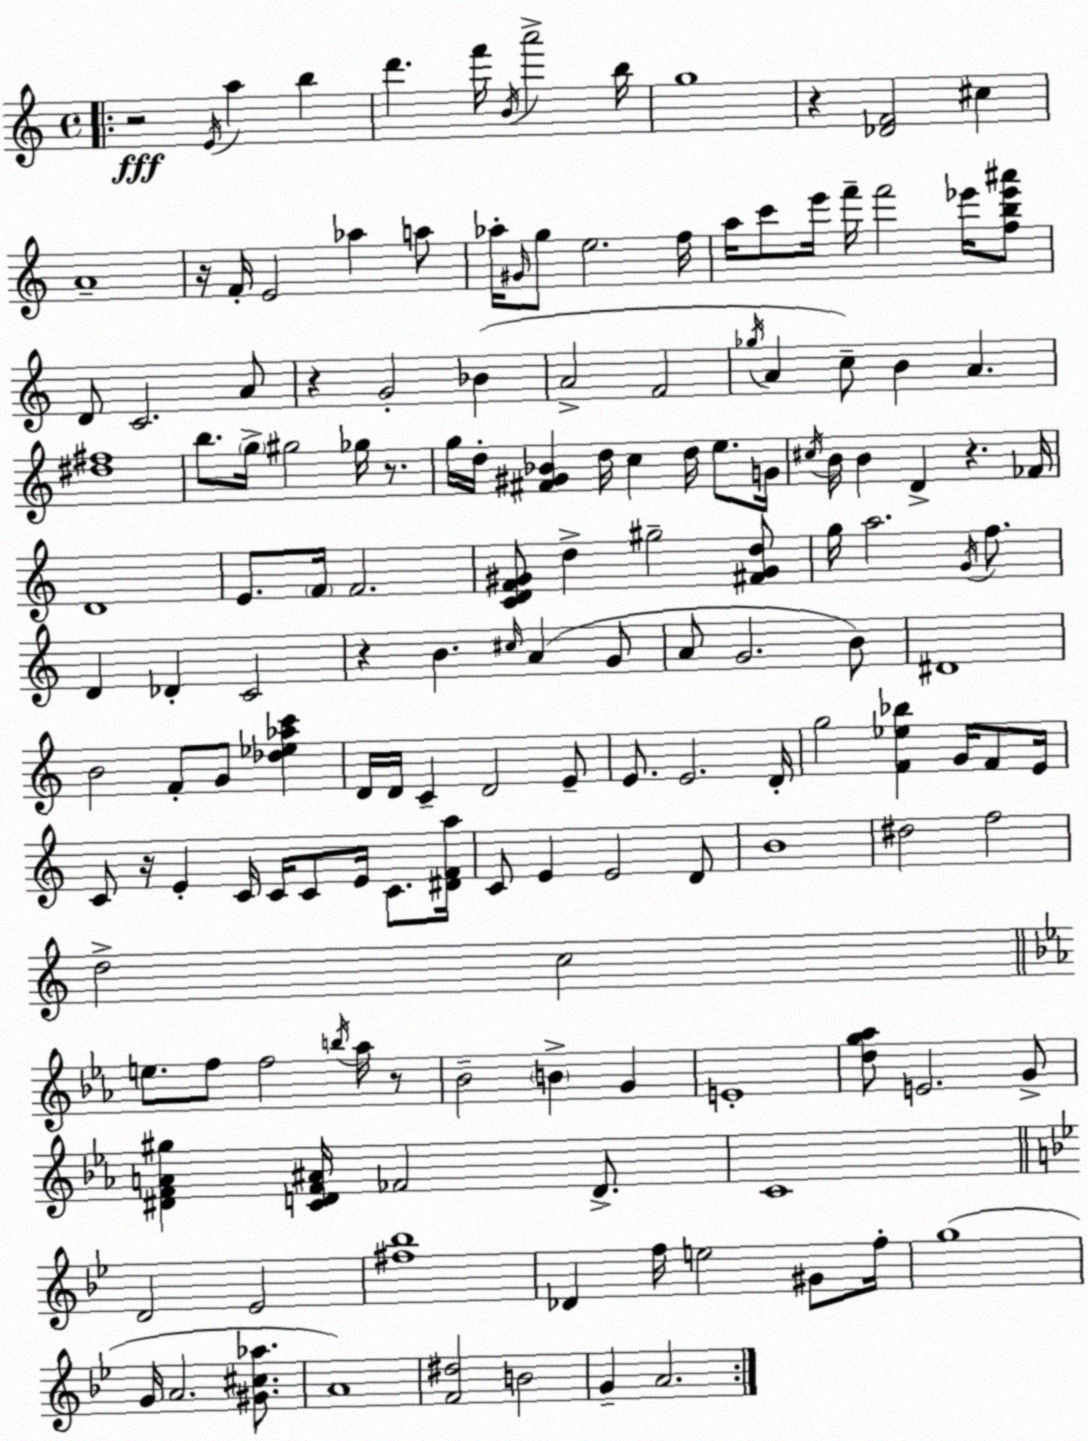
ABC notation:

X:1
T:
M:C
L:1/8
K:Am
|: !fff!z4 {/E/2} a2 b2 | d'3 f'/2 {/B/2} !accent!a'4 b/2 | g8 | z2 [_DF]4 ^c2 |
!tenuto!A8 | z/2 .F/2 E4 _a2 =a | ._a/2 {^G/2} =g e6 f/2 | a/2 c' e'/2 !tenuto!f'/2 f'4 _e'/2 [fb_e'^a'] |
D C6 A | z2 .G4 (_B2 | !accent!A4 F4 | {/_g/2} A2 !tenuto!c) B2 A3 |
[^d^f]8 | b3/2 !accent!g/2 ^g4 _g/2 z3/2 | g/2 .d/2 [^F^G_B]2 d/2 c2 d/2 e3/2 =G/2 | {/^c/2} B/2 B2 !accent!D2 z3 _F/2 |
D8 | E3/2 F/2 F6 | [CDF^G] !accent!d2 !tenuto!^g4 [^F^Gd] | g/2 a6 {/G/2} f3/2 |
D2 ._D2 C4 | z2 B3 {^c/2} (A2 G | A G6 B) | ^D8 |
B4 .F G [_d_e_ac']2 | D/2 D/2 !tenuto!C2 D4 !tenuto!E | E3/2 E6 .D/2 | g4 [F_e_b]2 G/2 F =E/2 |
C z/2 .E2 C/2 C/2 C E/2 C3/2 [^DFa]/2 | C E2 E4 D | B8 | ^d4 f4 |
!accent!d4 c4 ||
K:Cm
=e3/2 f f4 {/=b/2} a/2 z | !tenuto!B4 !accent!=B2 G2 | .=E8 | [dga] =E6 !accent!G |
[^DF=A^g]2 [C=DF^A]/2 _F4 !accent!=D3/2 | C8 ||
K:Gm
D4 E4 | [^fb]8 | _D2 f/2 =e4 ^G .f/2 | (g8 |
G/2 A6 [^G^c_a]3/2 | A8) | [F^d]4 =B4 | !tenuto!G2 A6 :|